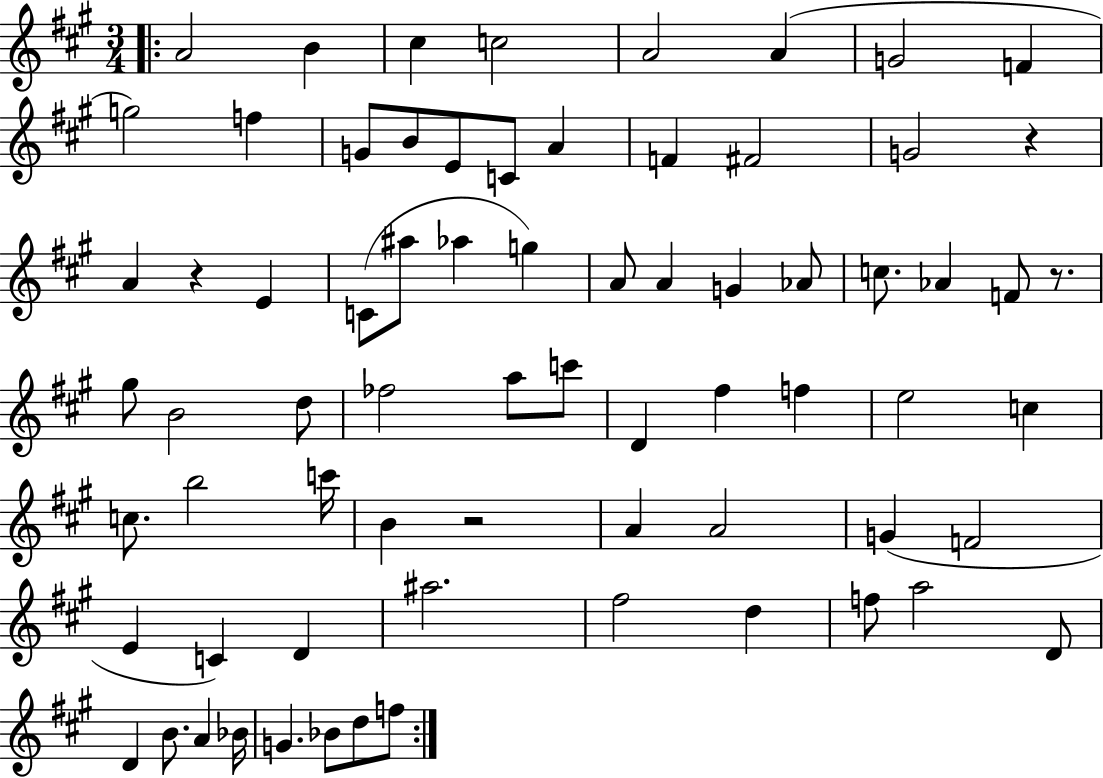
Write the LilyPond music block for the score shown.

{
  \clef treble
  \numericTimeSignature
  \time 3/4
  \key a \major
  \repeat volta 2 { \bar ".|:" a'2 b'4 | cis''4 c''2 | a'2 a'4( | g'2 f'4 | \break g''2) f''4 | g'8 b'8 e'8 c'8 a'4 | f'4 fis'2 | g'2 r4 | \break a'4 r4 e'4 | c'8( ais''8 aes''4 g''4) | a'8 a'4 g'4 aes'8 | c''8. aes'4 f'8 r8. | \break gis''8 b'2 d''8 | fes''2 a''8 c'''8 | d'4 fis''4 f''4 | e''2 c''4 | \break c''8. b''2 c'''16 | b'4 r2 | a'4 a'2 | g'4( f'2 | \break e'4 c'4) d'4 | ais''2. | fis''2 d''4 | f''8 a''2 d'8 | \break d'4 b'8. a'4 bes'16 | g'4. bes'8 d''8 f''8 | }
}